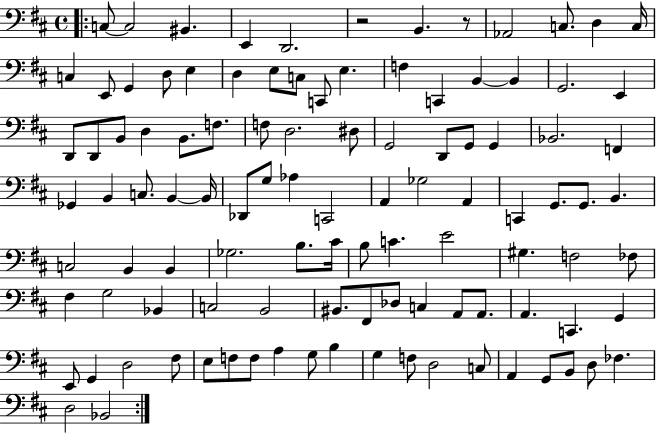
C3/e C3/h B#2/q. E2/q D2/h. R/h B2/q. R/e Ab2/h C3/e. D3/q C3/s C3/q E2/e G2/q D3/e E3/q D3/q E3/e C3/e C2/e E3/q. F3/q C2/q B2/q B2/q G2/h. E2/q D2/e D2/e B2/e D3/q B2/e. F3/e. F3/e D3/h. D#3/e G2/h D2/e G2/e G2/q Bb2/h. F2/q Gb2/q B2/q C3/e. B2/q B2/s Db2/e G3/e Ab3/q C2/h A2/q Gb3/h A2/q C2/q G2/e. G2/e. B2/q. C3/h B2/q B2/q Gb3/h. B3/e. C#4/s B3/e C4/q. E4/h G#3/q. F3/h Fb3/e F#3/q G3/h Bb2/q C3/h B2/h B#2/e. F#2/e Db3/e C3/q A2/e A2/e. A2/q. C2/q. G2/q E2/e G2/q D3/h F#3/e E3/e F3/e F3/e A3/q G3/e B3/q G3/q F3/e D3/h C3/e A2/q G2/e B2/e D3/e Fb3/q. D3/h Bb2/h